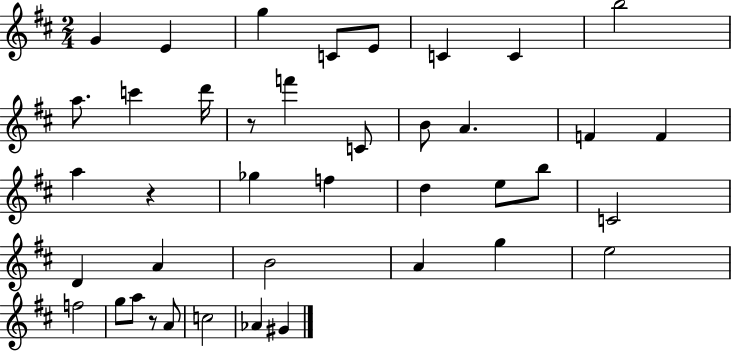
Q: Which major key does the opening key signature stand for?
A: D major